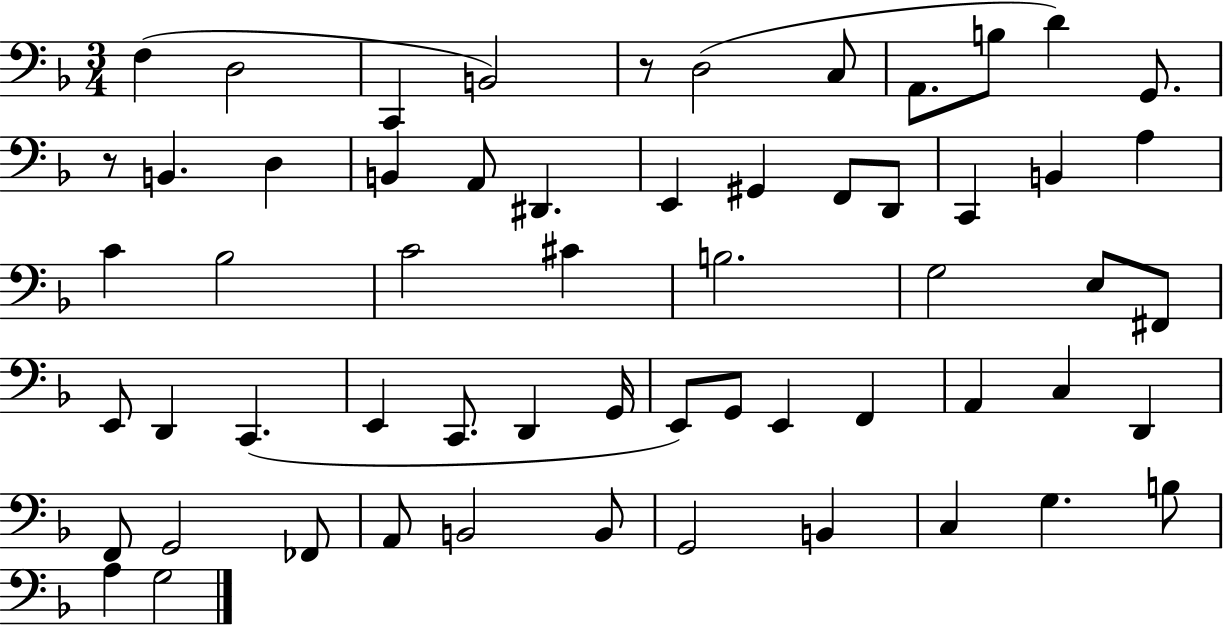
{
  \clef bass
  \numericTimeSignature
  \time 3/4
  \key f \major
  f4( d2 | c,4 b,2) | r8 d2( c8 | a,8. b8 d'4) g,8. | \break r8 b,4. d4 | b,4 a,8 dis,4. | e,4 gis,4 f,8 d,8 | c,4 b,4 a4 | \break c'4 bes2 | c'2 cis'4 | b2. | g2 e8 fis,8 | \break e,8 d,4 c,4.( | e,4 c,8. d,4 g,16 | e,8) g,8 e,4 f,4 | a,4 c4 d,4 | \break f,8 g,2 fes,8 | a,8 b,2 b,8 | g,2 b,4 | c4 g4. b8 | \break a4 g2 | \bar "|."
}